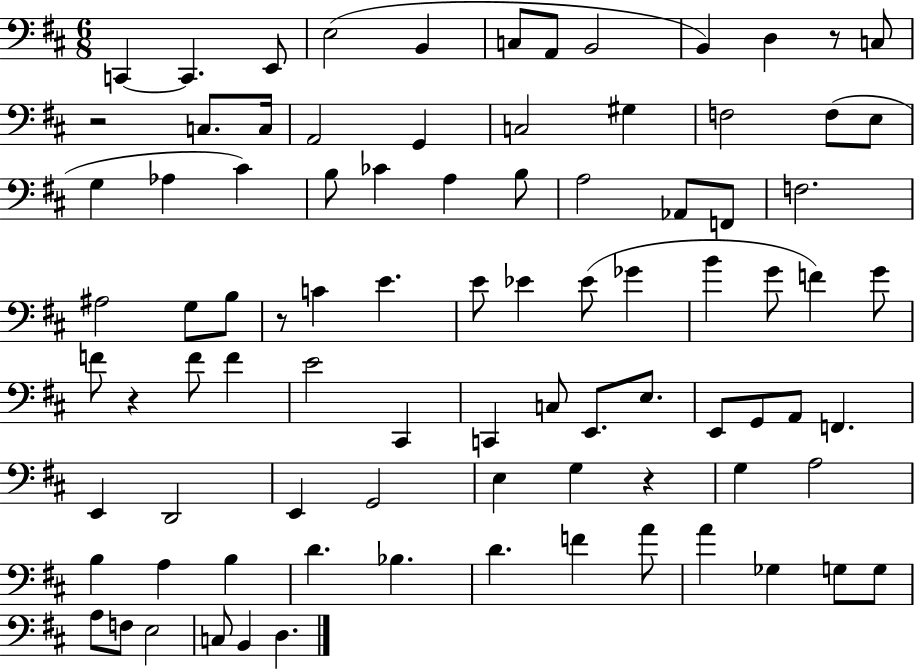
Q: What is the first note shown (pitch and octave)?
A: C2